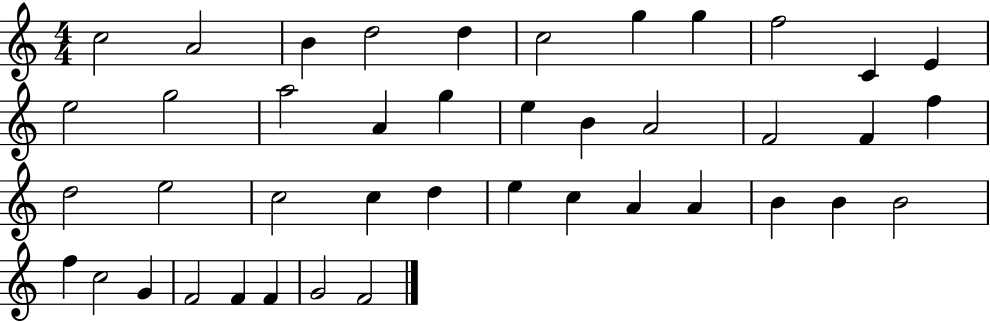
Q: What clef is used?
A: treble